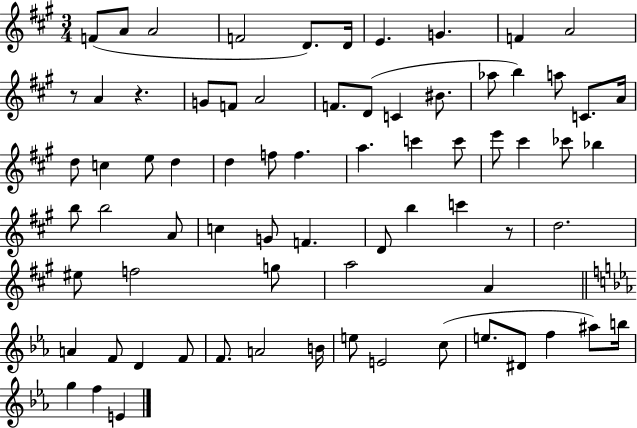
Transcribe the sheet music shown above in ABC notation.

X:1
T:
M:3/4
L:1/8
K:A
(=F A A4 | =F4 D3/2) D/2 | E3 =G3 | =F2 A4 |
z A2 z3 | =G =F A4 | =F3/2 (D =C2 ^B3/2 | _a b2) =a =C3/2 =A/2 |
d =c2 e d2 | d2 =f =f3 | a3 =c'2 =c' | e' c'2 _c' _b2 |
b b4 A | =c2 =G =F3 | D b2 =c'2 z | d6 |
^e =f4 =g | a4 A2 ||
K:Eb
=A2 F D2 F | F3/2 =A4 =B/2 | =e =E4 (c | =e3/2 ^D f2 ^a) =b/2 |
g2 f2 =E2 |]